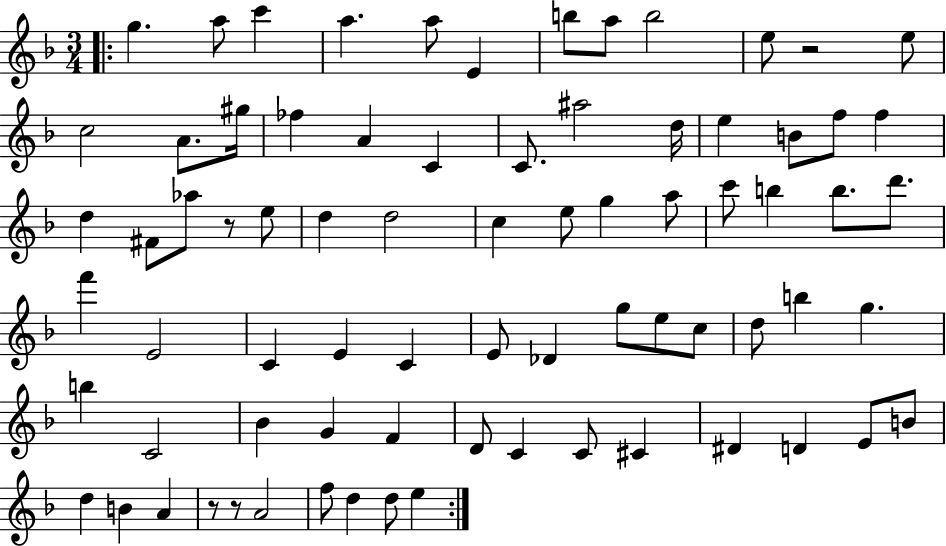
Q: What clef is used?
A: treble